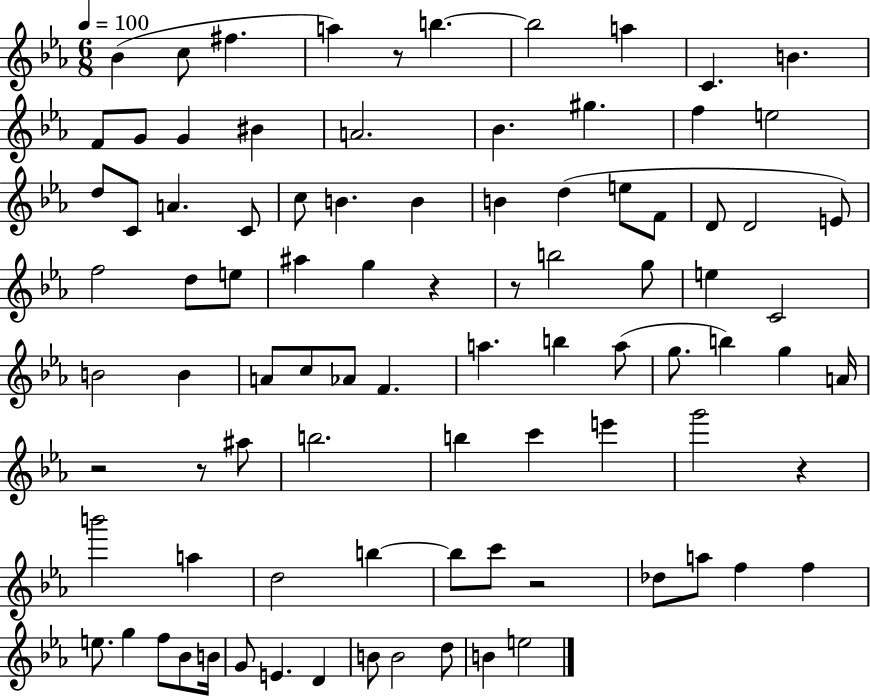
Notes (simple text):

Bb4/q C5/e F#5/q. A5/q R/e B5/q. B5/h A5/q C4/q. B4/q. F4/e G4/e G4/q B#4/q A4/h. Bb4/q. G#5/q. F5/q E5/h D5/e C4/e A4/q. C4/e C5/e B4/q. B4/q B4/q D5/q E5/e F4/e D4/e D4/h E4/e F5/h D5/e E5/e A#5/q G5/q R/q R/e B5/h G5/e E5/q C4/h B4/h B4/q A4/e C5/e Ab4/e F4/q. A5/q. B5/q A5/e G5/e. B5/q G5/q A4/s R/h R/e A#5/e B5/h. B5/q C6/q E6/q G6/h R/q B6/h A5/q D5/h B5/q B5/e C6/e R/h Db5/e A5/e F5/q F5/q E5/e. G5/q F5/e Bb4/e B4/s G4/e E4/q. D4/q B4/e B4/h D5/e B4/q E5/h